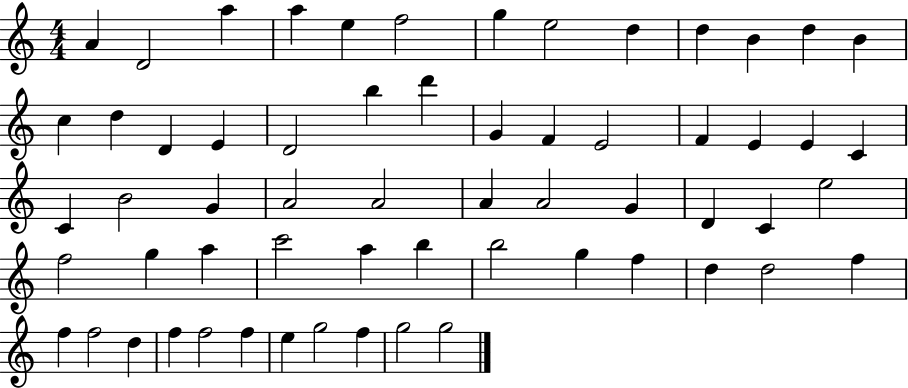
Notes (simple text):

A4/q D4/h A5/q A5/q E5/q F5/h G5/q E5/h D5/q D5/q B4/q D5/q B4/q C5/q D5/q D4/q E4/q D4/h B5/q D6/q G4/q F4/q E4/h F4/q E4/q E4/q C4/q C4/q B4/h G4/q A4/h A4/h A4/q A4/h G4/q D4/q C4/q E5/h F5/h G5/q A5/q C6/h A5/q B5/q B5/h G5/q F5/q D5/q D5/h F5/q F5/q F5/h D5/q F5/q F5/h F5/q E5/q G5/h F5/q G5/h G5/h